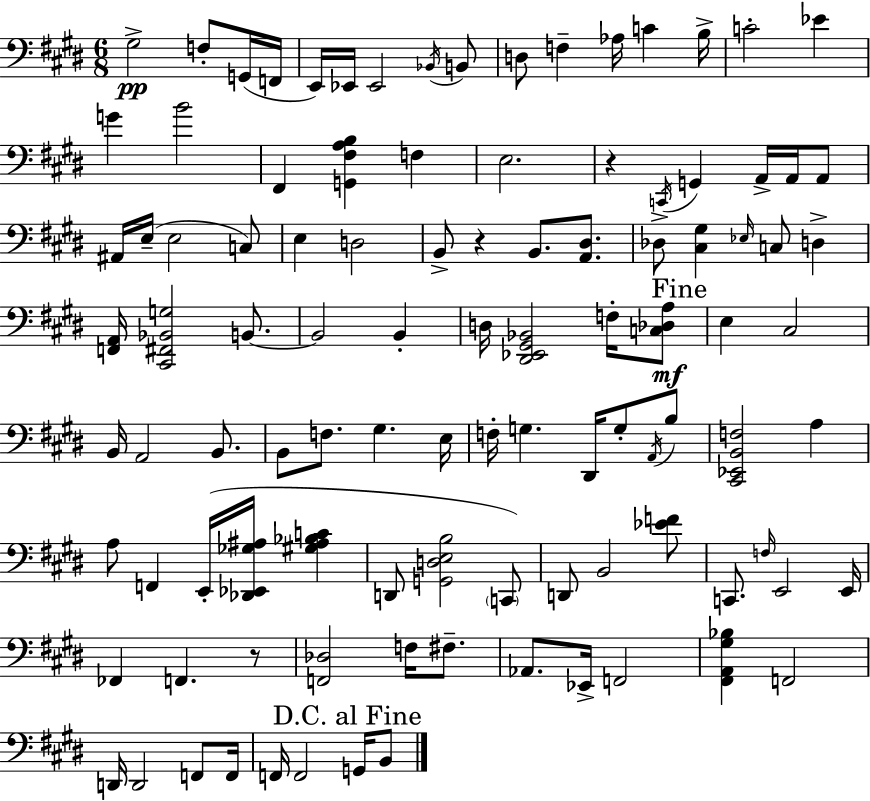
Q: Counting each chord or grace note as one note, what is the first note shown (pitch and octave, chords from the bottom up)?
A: G#3